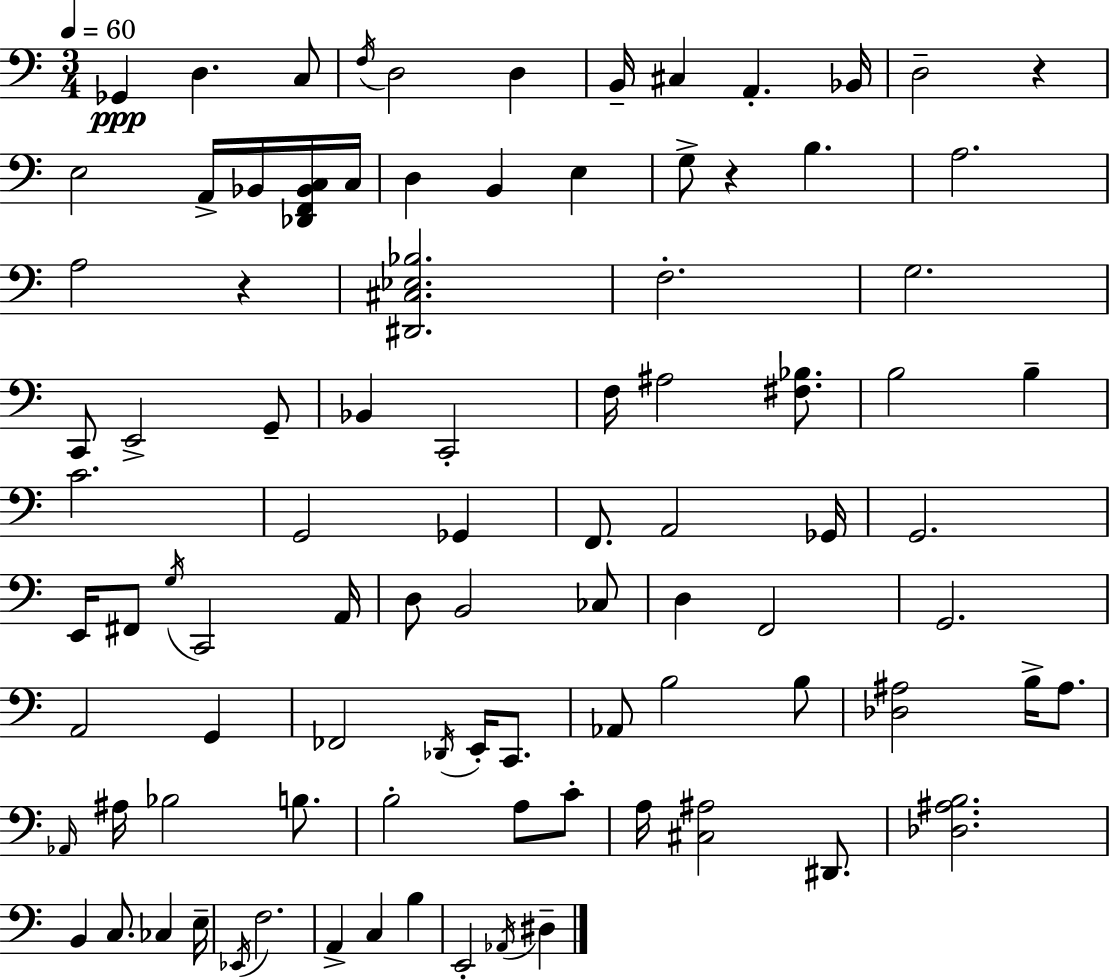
X:1
T:
M:3/4
L:1/8
Q:1/4=60
K:Am clef=bass
!ppp!_G,,2 D,3 C, | {/F,/2} D,4 D,2 | !tenuto!B,,/2 ^C,2 .A,,3 _B,,/2 | !tenuto!D,4 z2 |
E,4 !accent!A,,/2 _B,,/2 [_D,,F,,_B,,C,]/2 C,/2 | D,2 B,,2 E,2 | !accent!G, z2 B,3 | A,6 |
A,4 z2 | [^D,,^C,_E,_B,]6 | .F,6 | G,6 |
C,, !accent!E,,4 !tenuto!G,, | _B,,2 .C,,4 | F,/2 ^A,4 [^F,_B,]3/2 | B,4 !tenuto!B,2 |
C6 | G,,4 _G,,2 | F,,3/2 A,,4 _G,,/2 | G,,6 |
E,,/2 ^F,, {/G,/2} C,,4 A,,/2 | D, B,,4 _C, | D,2 F,,4 | G,,6 |
A,,4 G,,2 | _F,,4 {/_D,,/2} .E,,/2 C,,3/2 | _A,, B,4 B, | [_D,^A,]4 !accent!B,/2 ^A,3/2 |
{_A,,/2} ^A,/2 _B,4 =B,3/2 | .B,4 A, .C | A,/2 [^C,^A,]4 ^D,,3/2 | [_D,^A,B,]6 |
B,,2 C,3/2 _C,2 !tenuto!E,/2 | {/_E,,/2} F,6 | !accent!A,,2 C,2 B,2 | .E,,4 {/_A,,/2} !tenuto!^D,2 |]